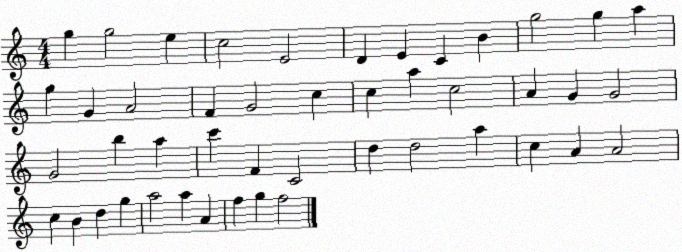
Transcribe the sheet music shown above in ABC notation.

X:1
T:
M:4/4
L:1/8
K:C
g2 g4 e2 | c4 E4 | D2 E2 C2 B2 | g4 g2 a2 |
g2 G2 A4 | F2 G4 c2 | c2 a2 c4 | A2 G2 G4 |
G4 b2 a2 | c'2 F2 C4 | d2 d4 a2 | c2 A2 A4 |
c2 B2 d2 g2 | a4 a2 A2 | f2 g2 f4 |]